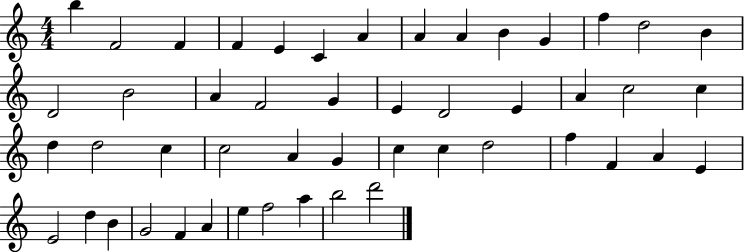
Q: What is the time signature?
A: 4/4